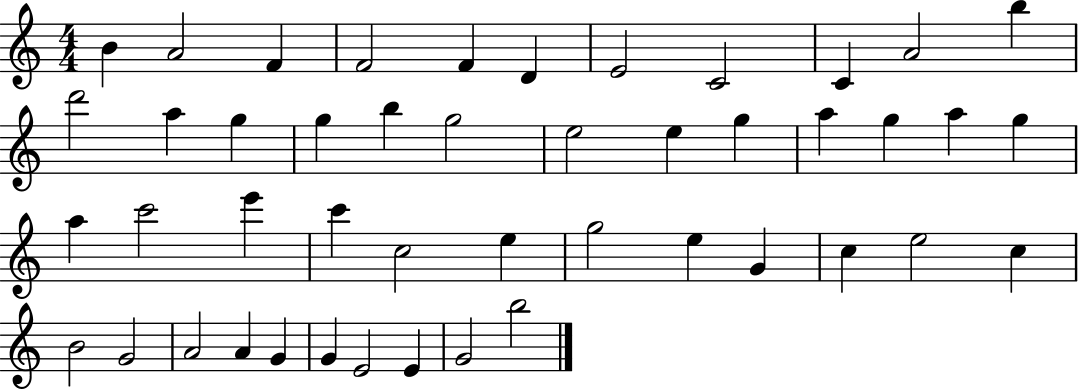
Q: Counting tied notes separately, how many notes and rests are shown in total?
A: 46